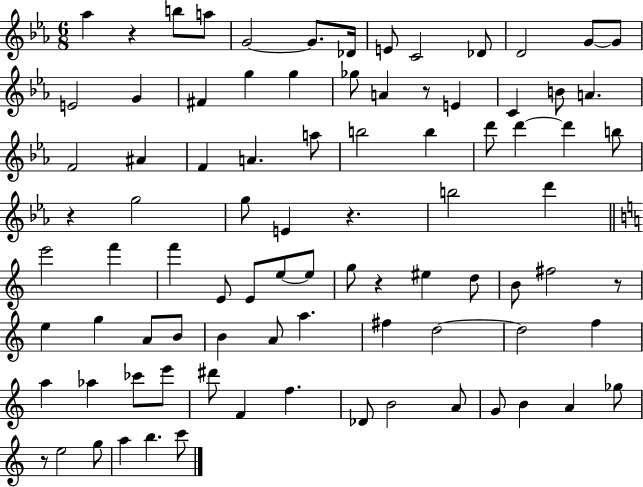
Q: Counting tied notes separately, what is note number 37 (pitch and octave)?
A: E4